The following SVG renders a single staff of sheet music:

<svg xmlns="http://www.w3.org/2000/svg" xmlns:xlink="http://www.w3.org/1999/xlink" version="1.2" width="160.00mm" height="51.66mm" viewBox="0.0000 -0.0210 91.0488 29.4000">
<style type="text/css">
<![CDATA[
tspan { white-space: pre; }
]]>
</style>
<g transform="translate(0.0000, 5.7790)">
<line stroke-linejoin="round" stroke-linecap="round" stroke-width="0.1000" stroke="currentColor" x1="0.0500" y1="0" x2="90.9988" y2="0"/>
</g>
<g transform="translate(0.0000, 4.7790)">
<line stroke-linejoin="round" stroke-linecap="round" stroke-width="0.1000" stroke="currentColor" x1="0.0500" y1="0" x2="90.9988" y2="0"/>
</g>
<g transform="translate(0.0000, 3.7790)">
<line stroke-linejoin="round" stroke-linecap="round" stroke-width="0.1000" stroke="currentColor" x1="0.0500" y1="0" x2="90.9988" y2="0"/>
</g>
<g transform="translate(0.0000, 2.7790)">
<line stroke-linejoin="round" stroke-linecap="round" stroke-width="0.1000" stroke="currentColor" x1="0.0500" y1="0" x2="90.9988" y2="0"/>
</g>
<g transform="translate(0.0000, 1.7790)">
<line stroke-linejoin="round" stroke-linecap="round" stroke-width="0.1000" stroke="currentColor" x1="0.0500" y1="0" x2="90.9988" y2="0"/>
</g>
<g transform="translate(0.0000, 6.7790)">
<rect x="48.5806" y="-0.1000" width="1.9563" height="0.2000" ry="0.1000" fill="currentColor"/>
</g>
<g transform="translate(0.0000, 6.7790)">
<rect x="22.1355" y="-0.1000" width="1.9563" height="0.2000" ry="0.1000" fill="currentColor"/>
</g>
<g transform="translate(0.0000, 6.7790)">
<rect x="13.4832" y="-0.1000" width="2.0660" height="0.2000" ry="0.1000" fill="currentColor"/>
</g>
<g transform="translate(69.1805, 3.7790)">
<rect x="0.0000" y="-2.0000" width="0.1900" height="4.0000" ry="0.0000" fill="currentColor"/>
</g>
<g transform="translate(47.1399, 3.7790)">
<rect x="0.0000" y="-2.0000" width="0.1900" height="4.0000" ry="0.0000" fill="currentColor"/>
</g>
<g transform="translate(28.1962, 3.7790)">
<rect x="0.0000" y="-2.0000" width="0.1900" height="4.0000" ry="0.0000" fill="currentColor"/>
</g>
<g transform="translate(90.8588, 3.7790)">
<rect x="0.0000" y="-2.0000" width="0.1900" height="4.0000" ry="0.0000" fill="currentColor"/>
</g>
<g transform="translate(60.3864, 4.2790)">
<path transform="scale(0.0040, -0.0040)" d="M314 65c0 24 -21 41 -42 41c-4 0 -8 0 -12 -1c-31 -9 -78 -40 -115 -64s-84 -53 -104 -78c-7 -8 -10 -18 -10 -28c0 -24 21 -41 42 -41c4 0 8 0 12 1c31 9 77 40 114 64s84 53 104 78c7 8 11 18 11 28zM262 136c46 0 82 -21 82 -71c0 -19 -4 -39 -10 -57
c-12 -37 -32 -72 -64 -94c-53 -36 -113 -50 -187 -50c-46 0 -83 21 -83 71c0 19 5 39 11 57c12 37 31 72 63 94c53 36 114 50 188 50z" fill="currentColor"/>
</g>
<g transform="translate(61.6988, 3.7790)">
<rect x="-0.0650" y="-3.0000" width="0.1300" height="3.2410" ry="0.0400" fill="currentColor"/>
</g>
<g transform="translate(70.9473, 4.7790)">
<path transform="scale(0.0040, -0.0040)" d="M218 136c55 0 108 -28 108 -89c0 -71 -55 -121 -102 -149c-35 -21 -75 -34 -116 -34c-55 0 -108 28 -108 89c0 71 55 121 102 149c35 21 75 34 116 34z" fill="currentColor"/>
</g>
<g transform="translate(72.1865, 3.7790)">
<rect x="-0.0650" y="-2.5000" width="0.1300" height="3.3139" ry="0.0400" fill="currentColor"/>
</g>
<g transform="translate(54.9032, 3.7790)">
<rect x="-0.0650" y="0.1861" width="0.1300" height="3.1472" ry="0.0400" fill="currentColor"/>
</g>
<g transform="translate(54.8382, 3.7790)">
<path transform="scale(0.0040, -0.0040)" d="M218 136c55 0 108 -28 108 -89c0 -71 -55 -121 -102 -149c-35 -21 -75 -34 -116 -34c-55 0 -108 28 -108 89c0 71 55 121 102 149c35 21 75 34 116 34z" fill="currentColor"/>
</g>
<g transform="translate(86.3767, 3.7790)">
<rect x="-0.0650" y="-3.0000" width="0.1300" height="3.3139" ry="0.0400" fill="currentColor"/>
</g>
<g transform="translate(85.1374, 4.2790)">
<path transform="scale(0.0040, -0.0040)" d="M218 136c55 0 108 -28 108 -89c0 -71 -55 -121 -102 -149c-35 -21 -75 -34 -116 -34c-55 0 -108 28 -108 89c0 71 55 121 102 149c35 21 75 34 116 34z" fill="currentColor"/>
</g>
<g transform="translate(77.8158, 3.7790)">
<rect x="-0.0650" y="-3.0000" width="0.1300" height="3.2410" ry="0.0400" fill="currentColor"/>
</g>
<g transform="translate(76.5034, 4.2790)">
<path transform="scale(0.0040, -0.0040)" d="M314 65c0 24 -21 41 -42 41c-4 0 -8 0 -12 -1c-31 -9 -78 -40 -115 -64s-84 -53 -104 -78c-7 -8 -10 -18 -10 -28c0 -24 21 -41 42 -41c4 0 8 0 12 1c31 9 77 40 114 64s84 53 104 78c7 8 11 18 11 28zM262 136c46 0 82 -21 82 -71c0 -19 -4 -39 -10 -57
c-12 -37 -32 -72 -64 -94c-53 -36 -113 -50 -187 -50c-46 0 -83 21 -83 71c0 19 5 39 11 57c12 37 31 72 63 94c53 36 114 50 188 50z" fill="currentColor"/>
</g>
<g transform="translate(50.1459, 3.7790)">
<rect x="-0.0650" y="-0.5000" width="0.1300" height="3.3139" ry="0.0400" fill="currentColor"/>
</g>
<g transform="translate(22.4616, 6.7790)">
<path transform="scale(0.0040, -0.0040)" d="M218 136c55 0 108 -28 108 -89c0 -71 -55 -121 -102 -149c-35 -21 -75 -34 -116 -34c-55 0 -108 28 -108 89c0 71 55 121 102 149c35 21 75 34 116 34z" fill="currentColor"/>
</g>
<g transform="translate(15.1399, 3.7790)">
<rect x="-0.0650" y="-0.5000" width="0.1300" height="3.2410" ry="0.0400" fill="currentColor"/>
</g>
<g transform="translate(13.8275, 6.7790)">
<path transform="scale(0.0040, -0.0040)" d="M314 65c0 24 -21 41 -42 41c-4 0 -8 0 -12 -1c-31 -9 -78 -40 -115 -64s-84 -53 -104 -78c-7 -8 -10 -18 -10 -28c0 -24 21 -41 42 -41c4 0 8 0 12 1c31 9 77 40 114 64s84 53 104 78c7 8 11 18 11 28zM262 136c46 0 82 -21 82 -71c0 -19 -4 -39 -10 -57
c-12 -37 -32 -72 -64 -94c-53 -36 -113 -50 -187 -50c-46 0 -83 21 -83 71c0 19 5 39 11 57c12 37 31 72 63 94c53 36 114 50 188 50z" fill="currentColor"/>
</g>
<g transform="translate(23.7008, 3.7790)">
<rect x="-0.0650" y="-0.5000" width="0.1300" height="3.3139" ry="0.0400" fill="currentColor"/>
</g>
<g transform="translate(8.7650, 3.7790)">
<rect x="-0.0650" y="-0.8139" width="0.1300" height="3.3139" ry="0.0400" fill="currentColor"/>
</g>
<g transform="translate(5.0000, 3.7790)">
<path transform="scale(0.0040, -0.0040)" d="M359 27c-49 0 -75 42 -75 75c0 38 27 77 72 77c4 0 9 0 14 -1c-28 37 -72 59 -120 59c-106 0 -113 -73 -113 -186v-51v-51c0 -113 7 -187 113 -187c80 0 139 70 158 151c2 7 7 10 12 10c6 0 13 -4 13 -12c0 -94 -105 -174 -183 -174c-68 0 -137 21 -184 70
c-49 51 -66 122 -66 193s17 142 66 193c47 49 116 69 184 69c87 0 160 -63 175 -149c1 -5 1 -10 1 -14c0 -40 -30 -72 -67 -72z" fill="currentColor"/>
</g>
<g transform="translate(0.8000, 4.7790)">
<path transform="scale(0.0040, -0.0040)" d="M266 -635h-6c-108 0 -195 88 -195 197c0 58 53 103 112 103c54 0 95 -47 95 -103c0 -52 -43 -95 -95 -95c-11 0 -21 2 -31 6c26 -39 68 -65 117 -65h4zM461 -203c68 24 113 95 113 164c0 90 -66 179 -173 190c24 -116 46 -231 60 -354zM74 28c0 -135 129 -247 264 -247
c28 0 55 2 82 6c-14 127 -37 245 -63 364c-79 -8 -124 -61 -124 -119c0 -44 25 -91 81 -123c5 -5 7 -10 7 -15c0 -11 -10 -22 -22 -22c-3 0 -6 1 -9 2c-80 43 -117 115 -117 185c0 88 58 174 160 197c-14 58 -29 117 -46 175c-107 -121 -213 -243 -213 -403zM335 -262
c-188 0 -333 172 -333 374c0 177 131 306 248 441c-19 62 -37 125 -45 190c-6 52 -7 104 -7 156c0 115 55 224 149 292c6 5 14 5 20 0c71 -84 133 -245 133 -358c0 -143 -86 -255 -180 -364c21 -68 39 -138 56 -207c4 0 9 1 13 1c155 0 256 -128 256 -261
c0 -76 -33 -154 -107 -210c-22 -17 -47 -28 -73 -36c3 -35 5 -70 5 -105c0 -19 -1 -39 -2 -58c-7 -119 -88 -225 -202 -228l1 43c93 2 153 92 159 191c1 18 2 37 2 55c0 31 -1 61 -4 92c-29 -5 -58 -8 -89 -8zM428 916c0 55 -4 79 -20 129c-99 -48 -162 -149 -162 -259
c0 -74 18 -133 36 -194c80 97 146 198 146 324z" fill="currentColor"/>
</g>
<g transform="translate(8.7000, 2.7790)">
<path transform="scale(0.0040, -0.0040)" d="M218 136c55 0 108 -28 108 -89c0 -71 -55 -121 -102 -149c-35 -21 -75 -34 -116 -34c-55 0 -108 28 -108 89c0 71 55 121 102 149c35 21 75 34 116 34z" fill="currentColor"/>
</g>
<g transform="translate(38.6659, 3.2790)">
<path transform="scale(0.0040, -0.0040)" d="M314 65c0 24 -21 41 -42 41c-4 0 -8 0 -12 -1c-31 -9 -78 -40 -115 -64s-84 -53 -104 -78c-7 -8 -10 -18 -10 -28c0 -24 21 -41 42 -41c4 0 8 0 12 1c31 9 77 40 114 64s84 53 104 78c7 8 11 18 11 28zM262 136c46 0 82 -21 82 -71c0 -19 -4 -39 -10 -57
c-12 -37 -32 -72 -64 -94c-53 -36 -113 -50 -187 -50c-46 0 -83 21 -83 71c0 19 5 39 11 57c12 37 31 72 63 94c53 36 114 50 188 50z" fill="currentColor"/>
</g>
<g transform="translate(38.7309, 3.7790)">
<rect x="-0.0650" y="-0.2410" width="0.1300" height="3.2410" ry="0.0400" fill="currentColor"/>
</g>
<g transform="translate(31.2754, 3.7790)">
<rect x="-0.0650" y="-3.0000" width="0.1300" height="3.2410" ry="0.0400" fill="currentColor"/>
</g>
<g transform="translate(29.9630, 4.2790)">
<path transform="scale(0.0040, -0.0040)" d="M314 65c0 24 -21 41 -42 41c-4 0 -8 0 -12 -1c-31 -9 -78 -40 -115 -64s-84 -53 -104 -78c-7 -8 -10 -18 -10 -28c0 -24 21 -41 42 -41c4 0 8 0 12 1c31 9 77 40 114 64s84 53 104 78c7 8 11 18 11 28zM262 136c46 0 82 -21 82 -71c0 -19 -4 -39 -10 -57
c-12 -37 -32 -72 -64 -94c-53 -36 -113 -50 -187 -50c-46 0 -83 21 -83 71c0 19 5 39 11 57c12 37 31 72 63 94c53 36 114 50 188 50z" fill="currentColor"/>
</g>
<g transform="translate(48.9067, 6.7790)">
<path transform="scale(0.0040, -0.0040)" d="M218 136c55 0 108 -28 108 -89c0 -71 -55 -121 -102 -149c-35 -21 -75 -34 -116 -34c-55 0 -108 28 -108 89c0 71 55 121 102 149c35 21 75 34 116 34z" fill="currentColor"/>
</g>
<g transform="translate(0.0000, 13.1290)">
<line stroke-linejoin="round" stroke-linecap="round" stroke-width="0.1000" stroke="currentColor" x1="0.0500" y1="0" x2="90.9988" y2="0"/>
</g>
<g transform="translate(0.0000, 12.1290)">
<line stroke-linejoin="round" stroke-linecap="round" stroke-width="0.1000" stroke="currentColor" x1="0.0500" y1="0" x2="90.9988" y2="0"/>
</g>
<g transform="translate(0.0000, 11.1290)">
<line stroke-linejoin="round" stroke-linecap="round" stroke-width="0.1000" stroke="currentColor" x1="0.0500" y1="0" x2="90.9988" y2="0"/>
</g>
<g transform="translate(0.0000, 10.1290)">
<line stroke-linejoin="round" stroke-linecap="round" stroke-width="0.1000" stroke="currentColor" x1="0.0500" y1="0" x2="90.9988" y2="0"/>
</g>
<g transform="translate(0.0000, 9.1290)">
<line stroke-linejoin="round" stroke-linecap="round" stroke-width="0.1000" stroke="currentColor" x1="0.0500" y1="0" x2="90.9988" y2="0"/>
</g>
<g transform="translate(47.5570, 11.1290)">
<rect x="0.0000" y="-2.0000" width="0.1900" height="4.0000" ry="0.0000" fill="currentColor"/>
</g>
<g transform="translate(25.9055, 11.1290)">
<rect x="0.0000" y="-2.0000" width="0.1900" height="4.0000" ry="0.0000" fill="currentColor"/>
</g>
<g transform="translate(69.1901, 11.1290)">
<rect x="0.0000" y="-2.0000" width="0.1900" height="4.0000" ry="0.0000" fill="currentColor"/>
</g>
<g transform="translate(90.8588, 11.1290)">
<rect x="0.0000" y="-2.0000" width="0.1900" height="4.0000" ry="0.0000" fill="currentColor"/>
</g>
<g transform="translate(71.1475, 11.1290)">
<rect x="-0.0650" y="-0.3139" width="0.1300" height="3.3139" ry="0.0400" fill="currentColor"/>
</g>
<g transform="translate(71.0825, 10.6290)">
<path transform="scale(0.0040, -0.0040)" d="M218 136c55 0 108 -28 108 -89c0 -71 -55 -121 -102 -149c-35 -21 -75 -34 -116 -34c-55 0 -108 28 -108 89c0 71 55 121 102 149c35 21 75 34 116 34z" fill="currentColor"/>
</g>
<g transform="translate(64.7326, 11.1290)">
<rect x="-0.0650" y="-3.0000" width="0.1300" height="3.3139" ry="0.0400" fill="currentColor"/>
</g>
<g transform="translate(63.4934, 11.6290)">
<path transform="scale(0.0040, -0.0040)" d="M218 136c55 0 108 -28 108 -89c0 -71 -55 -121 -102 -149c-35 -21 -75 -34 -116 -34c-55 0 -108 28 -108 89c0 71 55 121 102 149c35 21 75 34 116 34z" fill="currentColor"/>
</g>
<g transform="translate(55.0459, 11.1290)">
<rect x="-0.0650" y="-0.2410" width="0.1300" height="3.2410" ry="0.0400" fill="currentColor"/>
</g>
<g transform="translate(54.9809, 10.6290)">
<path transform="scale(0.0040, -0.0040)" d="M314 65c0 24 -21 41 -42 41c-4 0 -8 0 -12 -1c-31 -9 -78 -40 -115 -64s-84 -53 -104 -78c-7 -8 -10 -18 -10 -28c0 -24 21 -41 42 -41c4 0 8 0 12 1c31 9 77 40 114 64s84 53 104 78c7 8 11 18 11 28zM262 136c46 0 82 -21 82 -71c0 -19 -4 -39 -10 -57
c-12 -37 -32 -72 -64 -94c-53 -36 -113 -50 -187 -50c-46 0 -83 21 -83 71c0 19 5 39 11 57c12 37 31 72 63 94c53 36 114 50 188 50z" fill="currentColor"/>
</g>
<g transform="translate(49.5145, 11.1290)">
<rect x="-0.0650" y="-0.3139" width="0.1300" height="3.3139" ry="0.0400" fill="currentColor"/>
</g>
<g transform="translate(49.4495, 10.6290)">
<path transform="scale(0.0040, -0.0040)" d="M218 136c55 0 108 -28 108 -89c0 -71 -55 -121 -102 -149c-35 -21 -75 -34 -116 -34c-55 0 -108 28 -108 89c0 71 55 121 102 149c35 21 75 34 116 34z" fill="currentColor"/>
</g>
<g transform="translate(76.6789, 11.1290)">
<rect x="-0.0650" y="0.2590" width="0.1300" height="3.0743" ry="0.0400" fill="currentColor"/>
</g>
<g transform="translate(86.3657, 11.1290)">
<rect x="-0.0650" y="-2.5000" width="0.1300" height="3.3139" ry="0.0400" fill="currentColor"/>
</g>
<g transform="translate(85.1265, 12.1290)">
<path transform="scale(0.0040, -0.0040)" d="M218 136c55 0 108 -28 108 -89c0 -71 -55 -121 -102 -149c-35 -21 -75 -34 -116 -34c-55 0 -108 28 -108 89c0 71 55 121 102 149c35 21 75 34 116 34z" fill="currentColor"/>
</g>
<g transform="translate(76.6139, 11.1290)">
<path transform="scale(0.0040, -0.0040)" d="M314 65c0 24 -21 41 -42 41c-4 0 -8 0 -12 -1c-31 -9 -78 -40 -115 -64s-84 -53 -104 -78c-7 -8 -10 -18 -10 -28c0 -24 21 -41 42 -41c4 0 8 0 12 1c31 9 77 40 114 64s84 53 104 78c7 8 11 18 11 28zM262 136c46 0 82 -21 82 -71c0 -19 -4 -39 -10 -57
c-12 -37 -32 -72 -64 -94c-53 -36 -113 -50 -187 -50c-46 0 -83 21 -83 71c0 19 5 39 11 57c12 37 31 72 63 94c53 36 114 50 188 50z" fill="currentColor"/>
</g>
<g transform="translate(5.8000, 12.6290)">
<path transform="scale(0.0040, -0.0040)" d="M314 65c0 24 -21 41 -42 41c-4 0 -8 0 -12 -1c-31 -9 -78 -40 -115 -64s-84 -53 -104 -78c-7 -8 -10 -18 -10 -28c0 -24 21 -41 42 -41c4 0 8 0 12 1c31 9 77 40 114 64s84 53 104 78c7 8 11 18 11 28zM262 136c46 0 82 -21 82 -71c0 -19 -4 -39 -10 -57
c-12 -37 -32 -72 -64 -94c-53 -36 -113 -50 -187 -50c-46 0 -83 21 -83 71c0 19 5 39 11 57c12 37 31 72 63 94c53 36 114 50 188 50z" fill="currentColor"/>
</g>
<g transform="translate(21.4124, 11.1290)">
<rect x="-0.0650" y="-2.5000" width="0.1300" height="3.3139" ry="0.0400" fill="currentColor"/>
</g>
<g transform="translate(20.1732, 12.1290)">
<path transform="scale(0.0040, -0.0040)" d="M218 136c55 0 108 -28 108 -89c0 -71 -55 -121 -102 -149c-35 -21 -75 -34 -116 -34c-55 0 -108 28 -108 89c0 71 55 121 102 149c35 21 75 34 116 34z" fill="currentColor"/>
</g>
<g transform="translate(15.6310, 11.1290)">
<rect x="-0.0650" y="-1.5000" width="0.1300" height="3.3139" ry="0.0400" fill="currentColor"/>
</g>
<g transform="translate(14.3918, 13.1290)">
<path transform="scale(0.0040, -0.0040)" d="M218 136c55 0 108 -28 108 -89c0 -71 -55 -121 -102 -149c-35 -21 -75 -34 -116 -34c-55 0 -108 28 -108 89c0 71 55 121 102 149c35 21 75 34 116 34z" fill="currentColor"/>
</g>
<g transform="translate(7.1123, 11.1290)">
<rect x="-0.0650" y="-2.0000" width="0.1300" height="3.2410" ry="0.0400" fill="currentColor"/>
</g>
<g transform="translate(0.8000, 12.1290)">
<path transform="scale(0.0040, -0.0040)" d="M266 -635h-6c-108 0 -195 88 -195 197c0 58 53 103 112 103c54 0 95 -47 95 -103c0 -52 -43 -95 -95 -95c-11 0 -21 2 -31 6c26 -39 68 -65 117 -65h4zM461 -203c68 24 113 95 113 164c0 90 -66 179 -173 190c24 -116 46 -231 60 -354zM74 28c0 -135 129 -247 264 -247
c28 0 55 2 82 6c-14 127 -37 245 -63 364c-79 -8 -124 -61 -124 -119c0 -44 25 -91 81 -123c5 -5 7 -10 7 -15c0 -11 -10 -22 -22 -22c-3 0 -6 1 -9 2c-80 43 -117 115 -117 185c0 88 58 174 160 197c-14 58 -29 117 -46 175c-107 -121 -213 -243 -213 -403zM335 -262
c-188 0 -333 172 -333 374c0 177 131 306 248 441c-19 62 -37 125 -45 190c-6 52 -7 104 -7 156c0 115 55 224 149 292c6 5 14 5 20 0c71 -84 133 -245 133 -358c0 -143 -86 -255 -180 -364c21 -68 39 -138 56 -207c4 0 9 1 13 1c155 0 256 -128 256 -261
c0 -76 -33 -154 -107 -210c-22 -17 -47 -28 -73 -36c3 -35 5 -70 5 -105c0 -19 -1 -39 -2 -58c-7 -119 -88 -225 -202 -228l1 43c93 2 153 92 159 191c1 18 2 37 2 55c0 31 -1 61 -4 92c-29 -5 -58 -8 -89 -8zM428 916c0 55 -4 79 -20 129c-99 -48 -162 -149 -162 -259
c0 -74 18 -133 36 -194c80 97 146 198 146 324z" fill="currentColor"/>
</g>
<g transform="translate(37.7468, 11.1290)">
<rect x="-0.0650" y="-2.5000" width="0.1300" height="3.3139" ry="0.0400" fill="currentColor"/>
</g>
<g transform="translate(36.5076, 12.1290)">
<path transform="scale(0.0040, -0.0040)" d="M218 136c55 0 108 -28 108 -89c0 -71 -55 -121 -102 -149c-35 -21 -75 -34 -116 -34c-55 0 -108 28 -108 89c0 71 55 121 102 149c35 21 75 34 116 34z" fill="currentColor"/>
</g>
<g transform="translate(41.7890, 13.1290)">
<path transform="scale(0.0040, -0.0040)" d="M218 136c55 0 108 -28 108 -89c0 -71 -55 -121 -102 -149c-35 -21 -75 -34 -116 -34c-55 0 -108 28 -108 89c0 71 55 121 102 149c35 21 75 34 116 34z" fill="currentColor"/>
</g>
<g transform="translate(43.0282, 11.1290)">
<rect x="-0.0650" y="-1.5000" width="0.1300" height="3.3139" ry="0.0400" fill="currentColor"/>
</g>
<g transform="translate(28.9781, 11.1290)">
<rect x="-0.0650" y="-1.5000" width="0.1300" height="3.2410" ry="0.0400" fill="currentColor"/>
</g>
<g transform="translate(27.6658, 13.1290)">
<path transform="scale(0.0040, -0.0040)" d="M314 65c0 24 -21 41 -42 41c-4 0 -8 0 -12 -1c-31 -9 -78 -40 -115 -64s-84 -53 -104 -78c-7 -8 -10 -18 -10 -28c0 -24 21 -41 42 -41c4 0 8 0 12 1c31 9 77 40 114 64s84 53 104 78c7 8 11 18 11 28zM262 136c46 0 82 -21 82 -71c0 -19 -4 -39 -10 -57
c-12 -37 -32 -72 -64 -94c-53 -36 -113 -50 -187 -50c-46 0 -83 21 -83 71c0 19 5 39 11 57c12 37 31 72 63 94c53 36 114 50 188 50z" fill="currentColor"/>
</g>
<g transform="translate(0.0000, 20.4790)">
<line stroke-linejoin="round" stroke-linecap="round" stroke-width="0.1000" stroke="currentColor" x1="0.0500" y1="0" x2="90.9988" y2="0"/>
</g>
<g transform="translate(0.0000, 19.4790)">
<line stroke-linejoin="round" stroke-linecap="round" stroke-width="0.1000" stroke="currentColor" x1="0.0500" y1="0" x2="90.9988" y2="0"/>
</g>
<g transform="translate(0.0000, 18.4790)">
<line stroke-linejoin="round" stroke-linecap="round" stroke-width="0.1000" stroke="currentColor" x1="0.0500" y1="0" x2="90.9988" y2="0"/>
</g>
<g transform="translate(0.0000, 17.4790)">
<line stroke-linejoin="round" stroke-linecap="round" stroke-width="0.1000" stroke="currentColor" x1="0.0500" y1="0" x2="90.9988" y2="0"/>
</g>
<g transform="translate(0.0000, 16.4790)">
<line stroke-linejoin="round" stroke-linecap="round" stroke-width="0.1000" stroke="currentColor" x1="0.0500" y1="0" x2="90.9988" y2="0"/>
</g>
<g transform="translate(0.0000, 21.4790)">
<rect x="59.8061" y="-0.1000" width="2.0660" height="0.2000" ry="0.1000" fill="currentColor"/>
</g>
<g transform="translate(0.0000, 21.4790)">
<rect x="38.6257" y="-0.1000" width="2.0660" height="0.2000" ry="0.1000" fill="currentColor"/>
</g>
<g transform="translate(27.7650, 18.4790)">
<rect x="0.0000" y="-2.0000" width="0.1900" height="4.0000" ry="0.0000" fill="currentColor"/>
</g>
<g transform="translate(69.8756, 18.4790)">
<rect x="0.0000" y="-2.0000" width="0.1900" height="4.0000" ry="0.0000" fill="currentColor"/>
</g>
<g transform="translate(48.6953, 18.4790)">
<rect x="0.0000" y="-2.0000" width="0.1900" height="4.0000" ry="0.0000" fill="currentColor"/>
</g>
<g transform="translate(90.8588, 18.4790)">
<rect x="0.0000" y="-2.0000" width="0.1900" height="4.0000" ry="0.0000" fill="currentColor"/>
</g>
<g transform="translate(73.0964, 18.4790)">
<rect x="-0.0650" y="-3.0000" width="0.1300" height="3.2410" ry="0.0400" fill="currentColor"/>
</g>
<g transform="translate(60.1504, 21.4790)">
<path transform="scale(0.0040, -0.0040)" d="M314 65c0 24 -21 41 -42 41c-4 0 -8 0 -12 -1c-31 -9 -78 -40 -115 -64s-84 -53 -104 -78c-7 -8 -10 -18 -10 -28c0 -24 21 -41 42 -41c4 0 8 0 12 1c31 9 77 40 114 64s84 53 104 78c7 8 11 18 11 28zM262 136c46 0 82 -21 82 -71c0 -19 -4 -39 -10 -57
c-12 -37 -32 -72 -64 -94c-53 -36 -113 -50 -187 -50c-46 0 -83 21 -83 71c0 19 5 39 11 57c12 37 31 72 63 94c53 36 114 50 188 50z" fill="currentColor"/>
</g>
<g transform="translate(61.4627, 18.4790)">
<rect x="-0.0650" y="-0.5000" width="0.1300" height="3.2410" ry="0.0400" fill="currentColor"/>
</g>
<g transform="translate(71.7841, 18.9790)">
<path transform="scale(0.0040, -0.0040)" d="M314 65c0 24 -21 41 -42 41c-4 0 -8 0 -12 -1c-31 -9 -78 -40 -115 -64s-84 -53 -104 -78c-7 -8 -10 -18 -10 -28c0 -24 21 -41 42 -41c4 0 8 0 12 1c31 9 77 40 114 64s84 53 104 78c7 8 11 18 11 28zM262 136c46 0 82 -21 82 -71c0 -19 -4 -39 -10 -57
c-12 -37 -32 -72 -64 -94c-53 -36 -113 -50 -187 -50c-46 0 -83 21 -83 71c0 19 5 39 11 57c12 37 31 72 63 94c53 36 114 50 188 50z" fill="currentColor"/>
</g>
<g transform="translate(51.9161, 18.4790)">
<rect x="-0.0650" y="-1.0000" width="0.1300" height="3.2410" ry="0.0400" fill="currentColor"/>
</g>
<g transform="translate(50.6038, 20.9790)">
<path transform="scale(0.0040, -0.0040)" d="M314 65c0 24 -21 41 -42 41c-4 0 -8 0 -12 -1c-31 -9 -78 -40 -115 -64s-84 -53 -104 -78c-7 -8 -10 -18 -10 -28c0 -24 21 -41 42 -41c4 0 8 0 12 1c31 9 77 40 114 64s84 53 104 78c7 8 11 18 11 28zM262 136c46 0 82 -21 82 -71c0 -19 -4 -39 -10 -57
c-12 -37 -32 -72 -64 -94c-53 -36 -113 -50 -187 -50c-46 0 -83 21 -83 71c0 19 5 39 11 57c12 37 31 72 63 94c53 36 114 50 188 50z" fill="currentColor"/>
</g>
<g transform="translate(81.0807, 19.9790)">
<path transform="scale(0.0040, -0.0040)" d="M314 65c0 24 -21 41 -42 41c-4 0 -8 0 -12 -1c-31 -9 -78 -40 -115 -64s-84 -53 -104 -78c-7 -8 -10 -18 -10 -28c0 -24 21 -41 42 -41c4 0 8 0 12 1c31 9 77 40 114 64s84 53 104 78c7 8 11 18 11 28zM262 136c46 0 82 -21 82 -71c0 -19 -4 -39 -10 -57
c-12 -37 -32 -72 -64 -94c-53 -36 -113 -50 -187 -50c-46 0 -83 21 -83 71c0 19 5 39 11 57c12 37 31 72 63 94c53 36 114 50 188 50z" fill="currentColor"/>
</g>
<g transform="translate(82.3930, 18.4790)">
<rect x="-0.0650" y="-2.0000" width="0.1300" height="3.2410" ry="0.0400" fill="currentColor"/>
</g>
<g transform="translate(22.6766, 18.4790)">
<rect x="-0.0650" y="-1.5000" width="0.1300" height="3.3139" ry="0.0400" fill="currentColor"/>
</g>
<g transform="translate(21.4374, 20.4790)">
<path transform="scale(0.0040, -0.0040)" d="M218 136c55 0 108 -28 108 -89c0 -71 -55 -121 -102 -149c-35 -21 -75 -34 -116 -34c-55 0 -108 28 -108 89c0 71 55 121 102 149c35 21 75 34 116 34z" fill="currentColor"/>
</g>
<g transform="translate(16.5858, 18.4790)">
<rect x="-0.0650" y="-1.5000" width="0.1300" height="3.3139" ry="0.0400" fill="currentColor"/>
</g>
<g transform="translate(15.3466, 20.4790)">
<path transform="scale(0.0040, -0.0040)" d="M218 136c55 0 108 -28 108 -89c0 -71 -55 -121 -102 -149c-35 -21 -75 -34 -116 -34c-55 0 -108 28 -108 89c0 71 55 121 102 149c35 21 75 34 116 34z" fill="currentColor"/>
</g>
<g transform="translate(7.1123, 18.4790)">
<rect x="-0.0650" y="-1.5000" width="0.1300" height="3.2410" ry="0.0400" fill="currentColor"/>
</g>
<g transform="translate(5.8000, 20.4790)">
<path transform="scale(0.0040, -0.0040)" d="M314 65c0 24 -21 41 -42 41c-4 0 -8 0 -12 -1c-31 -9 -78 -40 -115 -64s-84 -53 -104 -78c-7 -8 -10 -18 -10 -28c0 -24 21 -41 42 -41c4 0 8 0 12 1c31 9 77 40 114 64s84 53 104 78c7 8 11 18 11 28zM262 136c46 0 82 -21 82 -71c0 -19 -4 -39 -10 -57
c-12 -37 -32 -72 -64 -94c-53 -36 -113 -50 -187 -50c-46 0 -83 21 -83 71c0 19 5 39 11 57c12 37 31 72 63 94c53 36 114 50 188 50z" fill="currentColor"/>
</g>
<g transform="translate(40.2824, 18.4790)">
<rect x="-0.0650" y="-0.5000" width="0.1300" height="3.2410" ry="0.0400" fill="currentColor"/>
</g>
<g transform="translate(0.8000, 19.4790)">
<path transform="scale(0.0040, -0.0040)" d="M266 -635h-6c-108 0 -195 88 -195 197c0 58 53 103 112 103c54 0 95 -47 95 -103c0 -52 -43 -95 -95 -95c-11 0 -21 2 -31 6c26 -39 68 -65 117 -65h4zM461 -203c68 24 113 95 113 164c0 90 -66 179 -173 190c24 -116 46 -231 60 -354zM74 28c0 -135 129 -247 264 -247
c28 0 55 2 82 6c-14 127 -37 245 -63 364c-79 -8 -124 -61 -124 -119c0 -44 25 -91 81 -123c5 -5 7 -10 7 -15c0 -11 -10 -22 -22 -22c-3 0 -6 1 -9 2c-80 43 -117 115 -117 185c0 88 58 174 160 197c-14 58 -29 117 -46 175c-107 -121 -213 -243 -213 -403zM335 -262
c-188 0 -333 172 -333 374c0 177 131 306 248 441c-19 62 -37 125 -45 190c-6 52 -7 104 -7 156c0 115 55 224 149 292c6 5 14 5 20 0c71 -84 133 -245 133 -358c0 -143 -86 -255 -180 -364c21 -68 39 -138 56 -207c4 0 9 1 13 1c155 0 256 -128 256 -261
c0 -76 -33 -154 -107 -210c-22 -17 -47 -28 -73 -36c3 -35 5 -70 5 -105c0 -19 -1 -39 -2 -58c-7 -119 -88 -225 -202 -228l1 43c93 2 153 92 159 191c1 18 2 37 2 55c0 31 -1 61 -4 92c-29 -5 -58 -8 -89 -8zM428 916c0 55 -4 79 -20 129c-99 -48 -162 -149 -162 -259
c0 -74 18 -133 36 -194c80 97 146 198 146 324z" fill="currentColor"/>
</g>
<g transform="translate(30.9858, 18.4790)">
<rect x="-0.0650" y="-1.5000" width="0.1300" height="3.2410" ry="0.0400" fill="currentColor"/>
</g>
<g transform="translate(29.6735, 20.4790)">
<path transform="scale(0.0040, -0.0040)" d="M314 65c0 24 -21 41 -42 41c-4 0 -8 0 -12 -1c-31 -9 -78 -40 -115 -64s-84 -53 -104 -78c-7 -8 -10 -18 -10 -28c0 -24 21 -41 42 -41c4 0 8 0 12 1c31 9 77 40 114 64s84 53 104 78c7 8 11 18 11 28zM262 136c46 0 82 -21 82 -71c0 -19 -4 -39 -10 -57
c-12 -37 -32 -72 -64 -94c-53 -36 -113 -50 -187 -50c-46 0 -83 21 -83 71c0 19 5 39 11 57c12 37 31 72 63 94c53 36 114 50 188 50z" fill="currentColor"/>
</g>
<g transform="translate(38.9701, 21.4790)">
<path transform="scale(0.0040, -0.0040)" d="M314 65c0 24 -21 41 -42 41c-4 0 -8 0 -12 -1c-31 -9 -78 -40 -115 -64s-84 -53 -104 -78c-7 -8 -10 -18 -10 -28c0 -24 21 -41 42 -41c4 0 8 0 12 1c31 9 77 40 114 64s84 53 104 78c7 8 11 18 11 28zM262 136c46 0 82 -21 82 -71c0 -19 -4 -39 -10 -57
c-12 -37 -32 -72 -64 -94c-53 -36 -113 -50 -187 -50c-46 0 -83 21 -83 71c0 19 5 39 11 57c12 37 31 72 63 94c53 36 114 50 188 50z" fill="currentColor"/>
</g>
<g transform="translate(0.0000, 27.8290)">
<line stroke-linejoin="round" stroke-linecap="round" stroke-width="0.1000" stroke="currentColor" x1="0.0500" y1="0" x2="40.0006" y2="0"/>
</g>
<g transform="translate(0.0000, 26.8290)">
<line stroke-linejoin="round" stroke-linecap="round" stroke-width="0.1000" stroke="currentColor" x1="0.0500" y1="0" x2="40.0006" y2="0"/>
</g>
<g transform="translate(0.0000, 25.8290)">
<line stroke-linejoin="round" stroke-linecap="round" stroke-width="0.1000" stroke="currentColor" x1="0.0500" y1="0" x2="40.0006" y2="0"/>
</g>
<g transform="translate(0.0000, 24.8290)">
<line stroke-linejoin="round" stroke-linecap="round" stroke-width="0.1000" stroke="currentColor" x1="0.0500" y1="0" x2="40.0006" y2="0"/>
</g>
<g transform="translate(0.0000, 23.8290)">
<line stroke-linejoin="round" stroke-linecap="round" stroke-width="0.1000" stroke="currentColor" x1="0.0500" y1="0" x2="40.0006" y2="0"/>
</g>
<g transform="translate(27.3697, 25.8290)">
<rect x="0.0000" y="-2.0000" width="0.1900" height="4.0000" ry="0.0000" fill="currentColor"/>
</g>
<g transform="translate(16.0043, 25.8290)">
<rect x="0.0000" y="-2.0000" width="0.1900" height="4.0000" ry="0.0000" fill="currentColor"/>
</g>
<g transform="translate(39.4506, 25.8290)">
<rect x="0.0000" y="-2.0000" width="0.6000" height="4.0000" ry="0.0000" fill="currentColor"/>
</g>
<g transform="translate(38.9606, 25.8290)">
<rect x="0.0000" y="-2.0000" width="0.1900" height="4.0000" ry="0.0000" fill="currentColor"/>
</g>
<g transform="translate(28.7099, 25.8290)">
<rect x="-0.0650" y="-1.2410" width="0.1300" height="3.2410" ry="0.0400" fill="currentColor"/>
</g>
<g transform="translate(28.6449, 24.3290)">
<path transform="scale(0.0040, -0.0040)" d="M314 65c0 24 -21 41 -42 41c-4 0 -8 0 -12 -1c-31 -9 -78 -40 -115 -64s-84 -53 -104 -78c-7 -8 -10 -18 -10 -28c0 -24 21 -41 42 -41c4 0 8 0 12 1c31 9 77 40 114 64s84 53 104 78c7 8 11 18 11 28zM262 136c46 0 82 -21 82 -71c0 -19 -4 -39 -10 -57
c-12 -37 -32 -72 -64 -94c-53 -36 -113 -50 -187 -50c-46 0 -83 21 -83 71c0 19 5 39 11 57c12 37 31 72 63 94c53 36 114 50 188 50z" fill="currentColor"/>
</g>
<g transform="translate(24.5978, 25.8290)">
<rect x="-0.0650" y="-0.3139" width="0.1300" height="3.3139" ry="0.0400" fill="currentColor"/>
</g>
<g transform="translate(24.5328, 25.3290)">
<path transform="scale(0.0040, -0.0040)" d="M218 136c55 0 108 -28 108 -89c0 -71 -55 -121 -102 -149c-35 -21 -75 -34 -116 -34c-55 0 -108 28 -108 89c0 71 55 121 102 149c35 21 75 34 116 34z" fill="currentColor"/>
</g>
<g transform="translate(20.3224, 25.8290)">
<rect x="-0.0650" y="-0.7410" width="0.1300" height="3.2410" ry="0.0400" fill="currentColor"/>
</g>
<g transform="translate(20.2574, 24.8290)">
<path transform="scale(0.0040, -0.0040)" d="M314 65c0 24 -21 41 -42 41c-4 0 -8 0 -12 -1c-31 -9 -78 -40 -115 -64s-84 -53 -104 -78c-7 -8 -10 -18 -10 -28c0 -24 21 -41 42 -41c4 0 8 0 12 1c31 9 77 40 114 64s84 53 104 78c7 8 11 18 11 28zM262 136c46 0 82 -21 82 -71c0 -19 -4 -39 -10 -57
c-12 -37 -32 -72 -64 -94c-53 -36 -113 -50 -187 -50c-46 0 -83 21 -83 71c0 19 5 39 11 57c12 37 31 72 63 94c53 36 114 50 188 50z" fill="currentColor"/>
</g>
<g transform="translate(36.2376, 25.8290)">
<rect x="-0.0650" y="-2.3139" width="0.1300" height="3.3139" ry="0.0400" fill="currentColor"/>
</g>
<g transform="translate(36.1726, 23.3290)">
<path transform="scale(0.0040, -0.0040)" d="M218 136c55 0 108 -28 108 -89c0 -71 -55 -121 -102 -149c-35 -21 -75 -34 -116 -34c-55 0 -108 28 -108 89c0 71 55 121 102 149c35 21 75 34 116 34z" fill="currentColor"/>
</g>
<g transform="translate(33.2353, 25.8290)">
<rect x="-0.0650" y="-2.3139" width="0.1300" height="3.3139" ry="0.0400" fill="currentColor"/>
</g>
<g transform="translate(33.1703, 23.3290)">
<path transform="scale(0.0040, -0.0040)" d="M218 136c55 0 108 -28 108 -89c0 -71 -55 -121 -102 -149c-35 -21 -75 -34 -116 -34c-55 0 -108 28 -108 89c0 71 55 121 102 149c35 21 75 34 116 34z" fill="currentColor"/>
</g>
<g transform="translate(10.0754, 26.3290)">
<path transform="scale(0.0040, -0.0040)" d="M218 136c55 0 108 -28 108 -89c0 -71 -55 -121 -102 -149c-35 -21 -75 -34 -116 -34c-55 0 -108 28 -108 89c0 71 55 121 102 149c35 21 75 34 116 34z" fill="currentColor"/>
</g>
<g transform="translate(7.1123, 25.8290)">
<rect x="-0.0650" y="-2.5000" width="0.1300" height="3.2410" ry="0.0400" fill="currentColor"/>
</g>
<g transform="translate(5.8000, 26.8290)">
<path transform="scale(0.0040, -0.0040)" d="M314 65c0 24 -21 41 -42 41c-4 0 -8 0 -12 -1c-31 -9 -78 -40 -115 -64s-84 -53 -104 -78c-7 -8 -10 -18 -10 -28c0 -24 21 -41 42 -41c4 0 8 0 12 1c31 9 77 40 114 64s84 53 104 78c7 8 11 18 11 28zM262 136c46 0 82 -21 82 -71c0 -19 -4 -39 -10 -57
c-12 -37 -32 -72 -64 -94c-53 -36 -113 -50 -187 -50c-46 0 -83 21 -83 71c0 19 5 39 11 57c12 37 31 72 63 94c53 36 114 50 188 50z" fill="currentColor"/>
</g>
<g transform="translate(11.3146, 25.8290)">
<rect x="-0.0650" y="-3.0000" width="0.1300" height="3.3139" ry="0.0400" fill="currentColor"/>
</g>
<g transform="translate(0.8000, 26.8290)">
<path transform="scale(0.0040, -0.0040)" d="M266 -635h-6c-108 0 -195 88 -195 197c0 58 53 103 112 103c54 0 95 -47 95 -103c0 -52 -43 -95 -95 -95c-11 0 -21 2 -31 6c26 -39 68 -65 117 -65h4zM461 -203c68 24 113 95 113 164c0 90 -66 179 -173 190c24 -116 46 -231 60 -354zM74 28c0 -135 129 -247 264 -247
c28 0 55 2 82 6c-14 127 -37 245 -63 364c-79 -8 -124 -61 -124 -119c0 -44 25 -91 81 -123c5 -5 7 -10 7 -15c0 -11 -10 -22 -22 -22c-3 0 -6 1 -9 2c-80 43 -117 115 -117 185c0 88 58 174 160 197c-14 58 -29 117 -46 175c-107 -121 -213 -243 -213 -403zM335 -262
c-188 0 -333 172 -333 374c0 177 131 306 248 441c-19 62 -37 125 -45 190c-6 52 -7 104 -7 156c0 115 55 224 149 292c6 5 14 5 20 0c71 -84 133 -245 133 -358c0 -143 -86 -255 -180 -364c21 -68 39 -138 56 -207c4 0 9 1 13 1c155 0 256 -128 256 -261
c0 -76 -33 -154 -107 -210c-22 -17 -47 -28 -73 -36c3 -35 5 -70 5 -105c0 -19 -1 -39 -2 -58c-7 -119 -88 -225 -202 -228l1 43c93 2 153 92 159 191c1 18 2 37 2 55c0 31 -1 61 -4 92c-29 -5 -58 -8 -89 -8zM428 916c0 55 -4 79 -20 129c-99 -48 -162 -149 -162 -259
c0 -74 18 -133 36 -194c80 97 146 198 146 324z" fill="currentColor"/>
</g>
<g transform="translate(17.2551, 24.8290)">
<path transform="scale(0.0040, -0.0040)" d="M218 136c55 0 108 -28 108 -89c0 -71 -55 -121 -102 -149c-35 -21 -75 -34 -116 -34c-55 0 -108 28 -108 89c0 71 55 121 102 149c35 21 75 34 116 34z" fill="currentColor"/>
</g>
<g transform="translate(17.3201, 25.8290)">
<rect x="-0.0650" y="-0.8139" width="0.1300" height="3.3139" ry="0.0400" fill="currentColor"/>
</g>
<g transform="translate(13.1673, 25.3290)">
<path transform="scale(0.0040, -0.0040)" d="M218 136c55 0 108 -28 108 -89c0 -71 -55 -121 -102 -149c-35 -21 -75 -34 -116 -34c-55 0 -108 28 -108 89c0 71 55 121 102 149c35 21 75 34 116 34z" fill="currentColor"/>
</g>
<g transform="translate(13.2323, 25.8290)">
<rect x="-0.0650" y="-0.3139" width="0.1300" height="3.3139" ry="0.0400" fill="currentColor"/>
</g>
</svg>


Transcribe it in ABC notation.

X:1
T:
M:C
L:1/8
K:C
d2 C4 C2 | A4 c4 | C2 B2 A4 | G2 A4 A2 |
F4 E2 G2 | E4 G2 E2 | c2 c4 A2 | c2 B4 G2 |
E4 E2 E2 | E4 C4 | D4 C4 | A4 F4 |
G4 A2 c2 | d2 d4 c2 | e4 g2 g2 |]